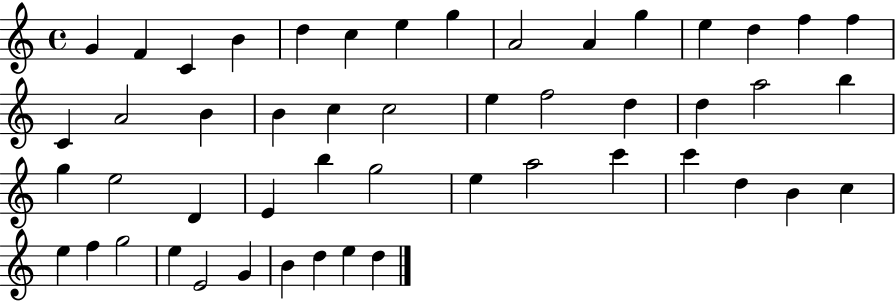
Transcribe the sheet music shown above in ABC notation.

X:1
T:
M:C
L:1/8
K:C
G2 F2 C2 B2 | d2 c2 e2 g2 | A4 A2 g2 | e2 d2 f2 f2 |
C2 A4 B2 | B2 c2 c4 | e2 f4 d2 | d2 a4 b2 |
g2 e4 D2 | E2 b2 g4 | e2 a4 c'2 | c'2 d2 B2 c2 |
e2 f2 g4 | e2 E4 G2 | B2 d2 e2 d2 |]